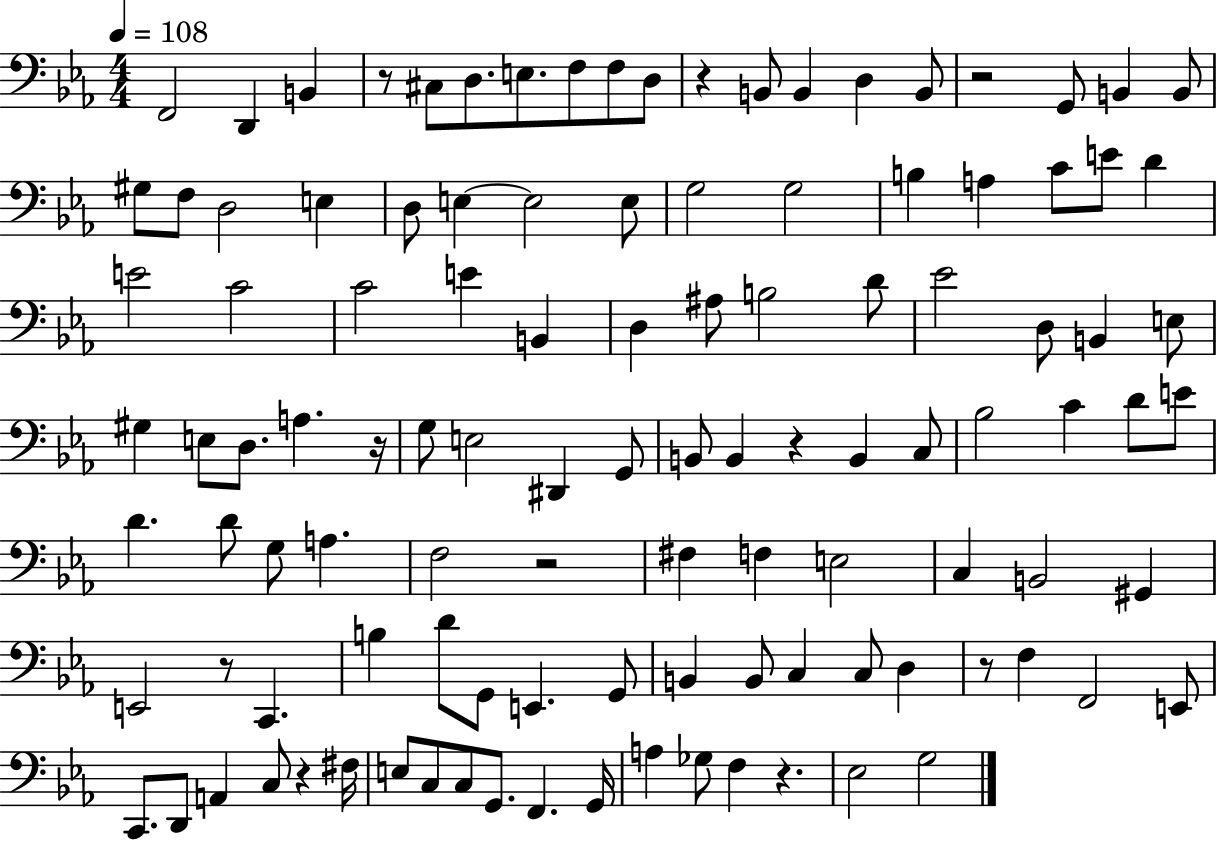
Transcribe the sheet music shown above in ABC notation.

X:1
T:
M:4/4
L:1/8
Q:1/4=108
K:Eb clef=bass
F,,4 D,,2 =B,,2 | z ^C, D,3/2 =E,3/2 F, F, D, | z2 =B,, =B,,2 D,2 =B,, | z4 G,, =B,,2 =B,, |
^G, F, D,4 =E,2 | D, =E,2- =E,4 =E, | G,4 G,4 | =B,2 =A,2 C =E D2 |
=E4 C4 | C4 =E2 =B,,2 | D,2 ^A, =B,4 D | E4 D, =B,,2 =E, |
^G,2 =E, D,3/2 =A,3 z/2 | G, =E,4 ^D,,2 G,, | =B,, =B,,2 z2 =B,,2 C, | B,4 C2 D =E |
D3 D G, =A,3 | F,4 z4 | ^F,2 =F,2 =E,4 | C,2 =B,,4 ^G,,2 |
=E,,4 z C,,3 | =B,2 D G,, =E,,3 G,, | =B,,2 =B,, C,2 C, D,2 | z F,2 F,,4 =E,, |
C,,3/2 D,, =A,,2 C, z2 ^F,/2 | =E, C, C, G,,3/2 F,,3 G,,/2 | =A,2 _G, F,2 z3 | E,4 G,4 |]